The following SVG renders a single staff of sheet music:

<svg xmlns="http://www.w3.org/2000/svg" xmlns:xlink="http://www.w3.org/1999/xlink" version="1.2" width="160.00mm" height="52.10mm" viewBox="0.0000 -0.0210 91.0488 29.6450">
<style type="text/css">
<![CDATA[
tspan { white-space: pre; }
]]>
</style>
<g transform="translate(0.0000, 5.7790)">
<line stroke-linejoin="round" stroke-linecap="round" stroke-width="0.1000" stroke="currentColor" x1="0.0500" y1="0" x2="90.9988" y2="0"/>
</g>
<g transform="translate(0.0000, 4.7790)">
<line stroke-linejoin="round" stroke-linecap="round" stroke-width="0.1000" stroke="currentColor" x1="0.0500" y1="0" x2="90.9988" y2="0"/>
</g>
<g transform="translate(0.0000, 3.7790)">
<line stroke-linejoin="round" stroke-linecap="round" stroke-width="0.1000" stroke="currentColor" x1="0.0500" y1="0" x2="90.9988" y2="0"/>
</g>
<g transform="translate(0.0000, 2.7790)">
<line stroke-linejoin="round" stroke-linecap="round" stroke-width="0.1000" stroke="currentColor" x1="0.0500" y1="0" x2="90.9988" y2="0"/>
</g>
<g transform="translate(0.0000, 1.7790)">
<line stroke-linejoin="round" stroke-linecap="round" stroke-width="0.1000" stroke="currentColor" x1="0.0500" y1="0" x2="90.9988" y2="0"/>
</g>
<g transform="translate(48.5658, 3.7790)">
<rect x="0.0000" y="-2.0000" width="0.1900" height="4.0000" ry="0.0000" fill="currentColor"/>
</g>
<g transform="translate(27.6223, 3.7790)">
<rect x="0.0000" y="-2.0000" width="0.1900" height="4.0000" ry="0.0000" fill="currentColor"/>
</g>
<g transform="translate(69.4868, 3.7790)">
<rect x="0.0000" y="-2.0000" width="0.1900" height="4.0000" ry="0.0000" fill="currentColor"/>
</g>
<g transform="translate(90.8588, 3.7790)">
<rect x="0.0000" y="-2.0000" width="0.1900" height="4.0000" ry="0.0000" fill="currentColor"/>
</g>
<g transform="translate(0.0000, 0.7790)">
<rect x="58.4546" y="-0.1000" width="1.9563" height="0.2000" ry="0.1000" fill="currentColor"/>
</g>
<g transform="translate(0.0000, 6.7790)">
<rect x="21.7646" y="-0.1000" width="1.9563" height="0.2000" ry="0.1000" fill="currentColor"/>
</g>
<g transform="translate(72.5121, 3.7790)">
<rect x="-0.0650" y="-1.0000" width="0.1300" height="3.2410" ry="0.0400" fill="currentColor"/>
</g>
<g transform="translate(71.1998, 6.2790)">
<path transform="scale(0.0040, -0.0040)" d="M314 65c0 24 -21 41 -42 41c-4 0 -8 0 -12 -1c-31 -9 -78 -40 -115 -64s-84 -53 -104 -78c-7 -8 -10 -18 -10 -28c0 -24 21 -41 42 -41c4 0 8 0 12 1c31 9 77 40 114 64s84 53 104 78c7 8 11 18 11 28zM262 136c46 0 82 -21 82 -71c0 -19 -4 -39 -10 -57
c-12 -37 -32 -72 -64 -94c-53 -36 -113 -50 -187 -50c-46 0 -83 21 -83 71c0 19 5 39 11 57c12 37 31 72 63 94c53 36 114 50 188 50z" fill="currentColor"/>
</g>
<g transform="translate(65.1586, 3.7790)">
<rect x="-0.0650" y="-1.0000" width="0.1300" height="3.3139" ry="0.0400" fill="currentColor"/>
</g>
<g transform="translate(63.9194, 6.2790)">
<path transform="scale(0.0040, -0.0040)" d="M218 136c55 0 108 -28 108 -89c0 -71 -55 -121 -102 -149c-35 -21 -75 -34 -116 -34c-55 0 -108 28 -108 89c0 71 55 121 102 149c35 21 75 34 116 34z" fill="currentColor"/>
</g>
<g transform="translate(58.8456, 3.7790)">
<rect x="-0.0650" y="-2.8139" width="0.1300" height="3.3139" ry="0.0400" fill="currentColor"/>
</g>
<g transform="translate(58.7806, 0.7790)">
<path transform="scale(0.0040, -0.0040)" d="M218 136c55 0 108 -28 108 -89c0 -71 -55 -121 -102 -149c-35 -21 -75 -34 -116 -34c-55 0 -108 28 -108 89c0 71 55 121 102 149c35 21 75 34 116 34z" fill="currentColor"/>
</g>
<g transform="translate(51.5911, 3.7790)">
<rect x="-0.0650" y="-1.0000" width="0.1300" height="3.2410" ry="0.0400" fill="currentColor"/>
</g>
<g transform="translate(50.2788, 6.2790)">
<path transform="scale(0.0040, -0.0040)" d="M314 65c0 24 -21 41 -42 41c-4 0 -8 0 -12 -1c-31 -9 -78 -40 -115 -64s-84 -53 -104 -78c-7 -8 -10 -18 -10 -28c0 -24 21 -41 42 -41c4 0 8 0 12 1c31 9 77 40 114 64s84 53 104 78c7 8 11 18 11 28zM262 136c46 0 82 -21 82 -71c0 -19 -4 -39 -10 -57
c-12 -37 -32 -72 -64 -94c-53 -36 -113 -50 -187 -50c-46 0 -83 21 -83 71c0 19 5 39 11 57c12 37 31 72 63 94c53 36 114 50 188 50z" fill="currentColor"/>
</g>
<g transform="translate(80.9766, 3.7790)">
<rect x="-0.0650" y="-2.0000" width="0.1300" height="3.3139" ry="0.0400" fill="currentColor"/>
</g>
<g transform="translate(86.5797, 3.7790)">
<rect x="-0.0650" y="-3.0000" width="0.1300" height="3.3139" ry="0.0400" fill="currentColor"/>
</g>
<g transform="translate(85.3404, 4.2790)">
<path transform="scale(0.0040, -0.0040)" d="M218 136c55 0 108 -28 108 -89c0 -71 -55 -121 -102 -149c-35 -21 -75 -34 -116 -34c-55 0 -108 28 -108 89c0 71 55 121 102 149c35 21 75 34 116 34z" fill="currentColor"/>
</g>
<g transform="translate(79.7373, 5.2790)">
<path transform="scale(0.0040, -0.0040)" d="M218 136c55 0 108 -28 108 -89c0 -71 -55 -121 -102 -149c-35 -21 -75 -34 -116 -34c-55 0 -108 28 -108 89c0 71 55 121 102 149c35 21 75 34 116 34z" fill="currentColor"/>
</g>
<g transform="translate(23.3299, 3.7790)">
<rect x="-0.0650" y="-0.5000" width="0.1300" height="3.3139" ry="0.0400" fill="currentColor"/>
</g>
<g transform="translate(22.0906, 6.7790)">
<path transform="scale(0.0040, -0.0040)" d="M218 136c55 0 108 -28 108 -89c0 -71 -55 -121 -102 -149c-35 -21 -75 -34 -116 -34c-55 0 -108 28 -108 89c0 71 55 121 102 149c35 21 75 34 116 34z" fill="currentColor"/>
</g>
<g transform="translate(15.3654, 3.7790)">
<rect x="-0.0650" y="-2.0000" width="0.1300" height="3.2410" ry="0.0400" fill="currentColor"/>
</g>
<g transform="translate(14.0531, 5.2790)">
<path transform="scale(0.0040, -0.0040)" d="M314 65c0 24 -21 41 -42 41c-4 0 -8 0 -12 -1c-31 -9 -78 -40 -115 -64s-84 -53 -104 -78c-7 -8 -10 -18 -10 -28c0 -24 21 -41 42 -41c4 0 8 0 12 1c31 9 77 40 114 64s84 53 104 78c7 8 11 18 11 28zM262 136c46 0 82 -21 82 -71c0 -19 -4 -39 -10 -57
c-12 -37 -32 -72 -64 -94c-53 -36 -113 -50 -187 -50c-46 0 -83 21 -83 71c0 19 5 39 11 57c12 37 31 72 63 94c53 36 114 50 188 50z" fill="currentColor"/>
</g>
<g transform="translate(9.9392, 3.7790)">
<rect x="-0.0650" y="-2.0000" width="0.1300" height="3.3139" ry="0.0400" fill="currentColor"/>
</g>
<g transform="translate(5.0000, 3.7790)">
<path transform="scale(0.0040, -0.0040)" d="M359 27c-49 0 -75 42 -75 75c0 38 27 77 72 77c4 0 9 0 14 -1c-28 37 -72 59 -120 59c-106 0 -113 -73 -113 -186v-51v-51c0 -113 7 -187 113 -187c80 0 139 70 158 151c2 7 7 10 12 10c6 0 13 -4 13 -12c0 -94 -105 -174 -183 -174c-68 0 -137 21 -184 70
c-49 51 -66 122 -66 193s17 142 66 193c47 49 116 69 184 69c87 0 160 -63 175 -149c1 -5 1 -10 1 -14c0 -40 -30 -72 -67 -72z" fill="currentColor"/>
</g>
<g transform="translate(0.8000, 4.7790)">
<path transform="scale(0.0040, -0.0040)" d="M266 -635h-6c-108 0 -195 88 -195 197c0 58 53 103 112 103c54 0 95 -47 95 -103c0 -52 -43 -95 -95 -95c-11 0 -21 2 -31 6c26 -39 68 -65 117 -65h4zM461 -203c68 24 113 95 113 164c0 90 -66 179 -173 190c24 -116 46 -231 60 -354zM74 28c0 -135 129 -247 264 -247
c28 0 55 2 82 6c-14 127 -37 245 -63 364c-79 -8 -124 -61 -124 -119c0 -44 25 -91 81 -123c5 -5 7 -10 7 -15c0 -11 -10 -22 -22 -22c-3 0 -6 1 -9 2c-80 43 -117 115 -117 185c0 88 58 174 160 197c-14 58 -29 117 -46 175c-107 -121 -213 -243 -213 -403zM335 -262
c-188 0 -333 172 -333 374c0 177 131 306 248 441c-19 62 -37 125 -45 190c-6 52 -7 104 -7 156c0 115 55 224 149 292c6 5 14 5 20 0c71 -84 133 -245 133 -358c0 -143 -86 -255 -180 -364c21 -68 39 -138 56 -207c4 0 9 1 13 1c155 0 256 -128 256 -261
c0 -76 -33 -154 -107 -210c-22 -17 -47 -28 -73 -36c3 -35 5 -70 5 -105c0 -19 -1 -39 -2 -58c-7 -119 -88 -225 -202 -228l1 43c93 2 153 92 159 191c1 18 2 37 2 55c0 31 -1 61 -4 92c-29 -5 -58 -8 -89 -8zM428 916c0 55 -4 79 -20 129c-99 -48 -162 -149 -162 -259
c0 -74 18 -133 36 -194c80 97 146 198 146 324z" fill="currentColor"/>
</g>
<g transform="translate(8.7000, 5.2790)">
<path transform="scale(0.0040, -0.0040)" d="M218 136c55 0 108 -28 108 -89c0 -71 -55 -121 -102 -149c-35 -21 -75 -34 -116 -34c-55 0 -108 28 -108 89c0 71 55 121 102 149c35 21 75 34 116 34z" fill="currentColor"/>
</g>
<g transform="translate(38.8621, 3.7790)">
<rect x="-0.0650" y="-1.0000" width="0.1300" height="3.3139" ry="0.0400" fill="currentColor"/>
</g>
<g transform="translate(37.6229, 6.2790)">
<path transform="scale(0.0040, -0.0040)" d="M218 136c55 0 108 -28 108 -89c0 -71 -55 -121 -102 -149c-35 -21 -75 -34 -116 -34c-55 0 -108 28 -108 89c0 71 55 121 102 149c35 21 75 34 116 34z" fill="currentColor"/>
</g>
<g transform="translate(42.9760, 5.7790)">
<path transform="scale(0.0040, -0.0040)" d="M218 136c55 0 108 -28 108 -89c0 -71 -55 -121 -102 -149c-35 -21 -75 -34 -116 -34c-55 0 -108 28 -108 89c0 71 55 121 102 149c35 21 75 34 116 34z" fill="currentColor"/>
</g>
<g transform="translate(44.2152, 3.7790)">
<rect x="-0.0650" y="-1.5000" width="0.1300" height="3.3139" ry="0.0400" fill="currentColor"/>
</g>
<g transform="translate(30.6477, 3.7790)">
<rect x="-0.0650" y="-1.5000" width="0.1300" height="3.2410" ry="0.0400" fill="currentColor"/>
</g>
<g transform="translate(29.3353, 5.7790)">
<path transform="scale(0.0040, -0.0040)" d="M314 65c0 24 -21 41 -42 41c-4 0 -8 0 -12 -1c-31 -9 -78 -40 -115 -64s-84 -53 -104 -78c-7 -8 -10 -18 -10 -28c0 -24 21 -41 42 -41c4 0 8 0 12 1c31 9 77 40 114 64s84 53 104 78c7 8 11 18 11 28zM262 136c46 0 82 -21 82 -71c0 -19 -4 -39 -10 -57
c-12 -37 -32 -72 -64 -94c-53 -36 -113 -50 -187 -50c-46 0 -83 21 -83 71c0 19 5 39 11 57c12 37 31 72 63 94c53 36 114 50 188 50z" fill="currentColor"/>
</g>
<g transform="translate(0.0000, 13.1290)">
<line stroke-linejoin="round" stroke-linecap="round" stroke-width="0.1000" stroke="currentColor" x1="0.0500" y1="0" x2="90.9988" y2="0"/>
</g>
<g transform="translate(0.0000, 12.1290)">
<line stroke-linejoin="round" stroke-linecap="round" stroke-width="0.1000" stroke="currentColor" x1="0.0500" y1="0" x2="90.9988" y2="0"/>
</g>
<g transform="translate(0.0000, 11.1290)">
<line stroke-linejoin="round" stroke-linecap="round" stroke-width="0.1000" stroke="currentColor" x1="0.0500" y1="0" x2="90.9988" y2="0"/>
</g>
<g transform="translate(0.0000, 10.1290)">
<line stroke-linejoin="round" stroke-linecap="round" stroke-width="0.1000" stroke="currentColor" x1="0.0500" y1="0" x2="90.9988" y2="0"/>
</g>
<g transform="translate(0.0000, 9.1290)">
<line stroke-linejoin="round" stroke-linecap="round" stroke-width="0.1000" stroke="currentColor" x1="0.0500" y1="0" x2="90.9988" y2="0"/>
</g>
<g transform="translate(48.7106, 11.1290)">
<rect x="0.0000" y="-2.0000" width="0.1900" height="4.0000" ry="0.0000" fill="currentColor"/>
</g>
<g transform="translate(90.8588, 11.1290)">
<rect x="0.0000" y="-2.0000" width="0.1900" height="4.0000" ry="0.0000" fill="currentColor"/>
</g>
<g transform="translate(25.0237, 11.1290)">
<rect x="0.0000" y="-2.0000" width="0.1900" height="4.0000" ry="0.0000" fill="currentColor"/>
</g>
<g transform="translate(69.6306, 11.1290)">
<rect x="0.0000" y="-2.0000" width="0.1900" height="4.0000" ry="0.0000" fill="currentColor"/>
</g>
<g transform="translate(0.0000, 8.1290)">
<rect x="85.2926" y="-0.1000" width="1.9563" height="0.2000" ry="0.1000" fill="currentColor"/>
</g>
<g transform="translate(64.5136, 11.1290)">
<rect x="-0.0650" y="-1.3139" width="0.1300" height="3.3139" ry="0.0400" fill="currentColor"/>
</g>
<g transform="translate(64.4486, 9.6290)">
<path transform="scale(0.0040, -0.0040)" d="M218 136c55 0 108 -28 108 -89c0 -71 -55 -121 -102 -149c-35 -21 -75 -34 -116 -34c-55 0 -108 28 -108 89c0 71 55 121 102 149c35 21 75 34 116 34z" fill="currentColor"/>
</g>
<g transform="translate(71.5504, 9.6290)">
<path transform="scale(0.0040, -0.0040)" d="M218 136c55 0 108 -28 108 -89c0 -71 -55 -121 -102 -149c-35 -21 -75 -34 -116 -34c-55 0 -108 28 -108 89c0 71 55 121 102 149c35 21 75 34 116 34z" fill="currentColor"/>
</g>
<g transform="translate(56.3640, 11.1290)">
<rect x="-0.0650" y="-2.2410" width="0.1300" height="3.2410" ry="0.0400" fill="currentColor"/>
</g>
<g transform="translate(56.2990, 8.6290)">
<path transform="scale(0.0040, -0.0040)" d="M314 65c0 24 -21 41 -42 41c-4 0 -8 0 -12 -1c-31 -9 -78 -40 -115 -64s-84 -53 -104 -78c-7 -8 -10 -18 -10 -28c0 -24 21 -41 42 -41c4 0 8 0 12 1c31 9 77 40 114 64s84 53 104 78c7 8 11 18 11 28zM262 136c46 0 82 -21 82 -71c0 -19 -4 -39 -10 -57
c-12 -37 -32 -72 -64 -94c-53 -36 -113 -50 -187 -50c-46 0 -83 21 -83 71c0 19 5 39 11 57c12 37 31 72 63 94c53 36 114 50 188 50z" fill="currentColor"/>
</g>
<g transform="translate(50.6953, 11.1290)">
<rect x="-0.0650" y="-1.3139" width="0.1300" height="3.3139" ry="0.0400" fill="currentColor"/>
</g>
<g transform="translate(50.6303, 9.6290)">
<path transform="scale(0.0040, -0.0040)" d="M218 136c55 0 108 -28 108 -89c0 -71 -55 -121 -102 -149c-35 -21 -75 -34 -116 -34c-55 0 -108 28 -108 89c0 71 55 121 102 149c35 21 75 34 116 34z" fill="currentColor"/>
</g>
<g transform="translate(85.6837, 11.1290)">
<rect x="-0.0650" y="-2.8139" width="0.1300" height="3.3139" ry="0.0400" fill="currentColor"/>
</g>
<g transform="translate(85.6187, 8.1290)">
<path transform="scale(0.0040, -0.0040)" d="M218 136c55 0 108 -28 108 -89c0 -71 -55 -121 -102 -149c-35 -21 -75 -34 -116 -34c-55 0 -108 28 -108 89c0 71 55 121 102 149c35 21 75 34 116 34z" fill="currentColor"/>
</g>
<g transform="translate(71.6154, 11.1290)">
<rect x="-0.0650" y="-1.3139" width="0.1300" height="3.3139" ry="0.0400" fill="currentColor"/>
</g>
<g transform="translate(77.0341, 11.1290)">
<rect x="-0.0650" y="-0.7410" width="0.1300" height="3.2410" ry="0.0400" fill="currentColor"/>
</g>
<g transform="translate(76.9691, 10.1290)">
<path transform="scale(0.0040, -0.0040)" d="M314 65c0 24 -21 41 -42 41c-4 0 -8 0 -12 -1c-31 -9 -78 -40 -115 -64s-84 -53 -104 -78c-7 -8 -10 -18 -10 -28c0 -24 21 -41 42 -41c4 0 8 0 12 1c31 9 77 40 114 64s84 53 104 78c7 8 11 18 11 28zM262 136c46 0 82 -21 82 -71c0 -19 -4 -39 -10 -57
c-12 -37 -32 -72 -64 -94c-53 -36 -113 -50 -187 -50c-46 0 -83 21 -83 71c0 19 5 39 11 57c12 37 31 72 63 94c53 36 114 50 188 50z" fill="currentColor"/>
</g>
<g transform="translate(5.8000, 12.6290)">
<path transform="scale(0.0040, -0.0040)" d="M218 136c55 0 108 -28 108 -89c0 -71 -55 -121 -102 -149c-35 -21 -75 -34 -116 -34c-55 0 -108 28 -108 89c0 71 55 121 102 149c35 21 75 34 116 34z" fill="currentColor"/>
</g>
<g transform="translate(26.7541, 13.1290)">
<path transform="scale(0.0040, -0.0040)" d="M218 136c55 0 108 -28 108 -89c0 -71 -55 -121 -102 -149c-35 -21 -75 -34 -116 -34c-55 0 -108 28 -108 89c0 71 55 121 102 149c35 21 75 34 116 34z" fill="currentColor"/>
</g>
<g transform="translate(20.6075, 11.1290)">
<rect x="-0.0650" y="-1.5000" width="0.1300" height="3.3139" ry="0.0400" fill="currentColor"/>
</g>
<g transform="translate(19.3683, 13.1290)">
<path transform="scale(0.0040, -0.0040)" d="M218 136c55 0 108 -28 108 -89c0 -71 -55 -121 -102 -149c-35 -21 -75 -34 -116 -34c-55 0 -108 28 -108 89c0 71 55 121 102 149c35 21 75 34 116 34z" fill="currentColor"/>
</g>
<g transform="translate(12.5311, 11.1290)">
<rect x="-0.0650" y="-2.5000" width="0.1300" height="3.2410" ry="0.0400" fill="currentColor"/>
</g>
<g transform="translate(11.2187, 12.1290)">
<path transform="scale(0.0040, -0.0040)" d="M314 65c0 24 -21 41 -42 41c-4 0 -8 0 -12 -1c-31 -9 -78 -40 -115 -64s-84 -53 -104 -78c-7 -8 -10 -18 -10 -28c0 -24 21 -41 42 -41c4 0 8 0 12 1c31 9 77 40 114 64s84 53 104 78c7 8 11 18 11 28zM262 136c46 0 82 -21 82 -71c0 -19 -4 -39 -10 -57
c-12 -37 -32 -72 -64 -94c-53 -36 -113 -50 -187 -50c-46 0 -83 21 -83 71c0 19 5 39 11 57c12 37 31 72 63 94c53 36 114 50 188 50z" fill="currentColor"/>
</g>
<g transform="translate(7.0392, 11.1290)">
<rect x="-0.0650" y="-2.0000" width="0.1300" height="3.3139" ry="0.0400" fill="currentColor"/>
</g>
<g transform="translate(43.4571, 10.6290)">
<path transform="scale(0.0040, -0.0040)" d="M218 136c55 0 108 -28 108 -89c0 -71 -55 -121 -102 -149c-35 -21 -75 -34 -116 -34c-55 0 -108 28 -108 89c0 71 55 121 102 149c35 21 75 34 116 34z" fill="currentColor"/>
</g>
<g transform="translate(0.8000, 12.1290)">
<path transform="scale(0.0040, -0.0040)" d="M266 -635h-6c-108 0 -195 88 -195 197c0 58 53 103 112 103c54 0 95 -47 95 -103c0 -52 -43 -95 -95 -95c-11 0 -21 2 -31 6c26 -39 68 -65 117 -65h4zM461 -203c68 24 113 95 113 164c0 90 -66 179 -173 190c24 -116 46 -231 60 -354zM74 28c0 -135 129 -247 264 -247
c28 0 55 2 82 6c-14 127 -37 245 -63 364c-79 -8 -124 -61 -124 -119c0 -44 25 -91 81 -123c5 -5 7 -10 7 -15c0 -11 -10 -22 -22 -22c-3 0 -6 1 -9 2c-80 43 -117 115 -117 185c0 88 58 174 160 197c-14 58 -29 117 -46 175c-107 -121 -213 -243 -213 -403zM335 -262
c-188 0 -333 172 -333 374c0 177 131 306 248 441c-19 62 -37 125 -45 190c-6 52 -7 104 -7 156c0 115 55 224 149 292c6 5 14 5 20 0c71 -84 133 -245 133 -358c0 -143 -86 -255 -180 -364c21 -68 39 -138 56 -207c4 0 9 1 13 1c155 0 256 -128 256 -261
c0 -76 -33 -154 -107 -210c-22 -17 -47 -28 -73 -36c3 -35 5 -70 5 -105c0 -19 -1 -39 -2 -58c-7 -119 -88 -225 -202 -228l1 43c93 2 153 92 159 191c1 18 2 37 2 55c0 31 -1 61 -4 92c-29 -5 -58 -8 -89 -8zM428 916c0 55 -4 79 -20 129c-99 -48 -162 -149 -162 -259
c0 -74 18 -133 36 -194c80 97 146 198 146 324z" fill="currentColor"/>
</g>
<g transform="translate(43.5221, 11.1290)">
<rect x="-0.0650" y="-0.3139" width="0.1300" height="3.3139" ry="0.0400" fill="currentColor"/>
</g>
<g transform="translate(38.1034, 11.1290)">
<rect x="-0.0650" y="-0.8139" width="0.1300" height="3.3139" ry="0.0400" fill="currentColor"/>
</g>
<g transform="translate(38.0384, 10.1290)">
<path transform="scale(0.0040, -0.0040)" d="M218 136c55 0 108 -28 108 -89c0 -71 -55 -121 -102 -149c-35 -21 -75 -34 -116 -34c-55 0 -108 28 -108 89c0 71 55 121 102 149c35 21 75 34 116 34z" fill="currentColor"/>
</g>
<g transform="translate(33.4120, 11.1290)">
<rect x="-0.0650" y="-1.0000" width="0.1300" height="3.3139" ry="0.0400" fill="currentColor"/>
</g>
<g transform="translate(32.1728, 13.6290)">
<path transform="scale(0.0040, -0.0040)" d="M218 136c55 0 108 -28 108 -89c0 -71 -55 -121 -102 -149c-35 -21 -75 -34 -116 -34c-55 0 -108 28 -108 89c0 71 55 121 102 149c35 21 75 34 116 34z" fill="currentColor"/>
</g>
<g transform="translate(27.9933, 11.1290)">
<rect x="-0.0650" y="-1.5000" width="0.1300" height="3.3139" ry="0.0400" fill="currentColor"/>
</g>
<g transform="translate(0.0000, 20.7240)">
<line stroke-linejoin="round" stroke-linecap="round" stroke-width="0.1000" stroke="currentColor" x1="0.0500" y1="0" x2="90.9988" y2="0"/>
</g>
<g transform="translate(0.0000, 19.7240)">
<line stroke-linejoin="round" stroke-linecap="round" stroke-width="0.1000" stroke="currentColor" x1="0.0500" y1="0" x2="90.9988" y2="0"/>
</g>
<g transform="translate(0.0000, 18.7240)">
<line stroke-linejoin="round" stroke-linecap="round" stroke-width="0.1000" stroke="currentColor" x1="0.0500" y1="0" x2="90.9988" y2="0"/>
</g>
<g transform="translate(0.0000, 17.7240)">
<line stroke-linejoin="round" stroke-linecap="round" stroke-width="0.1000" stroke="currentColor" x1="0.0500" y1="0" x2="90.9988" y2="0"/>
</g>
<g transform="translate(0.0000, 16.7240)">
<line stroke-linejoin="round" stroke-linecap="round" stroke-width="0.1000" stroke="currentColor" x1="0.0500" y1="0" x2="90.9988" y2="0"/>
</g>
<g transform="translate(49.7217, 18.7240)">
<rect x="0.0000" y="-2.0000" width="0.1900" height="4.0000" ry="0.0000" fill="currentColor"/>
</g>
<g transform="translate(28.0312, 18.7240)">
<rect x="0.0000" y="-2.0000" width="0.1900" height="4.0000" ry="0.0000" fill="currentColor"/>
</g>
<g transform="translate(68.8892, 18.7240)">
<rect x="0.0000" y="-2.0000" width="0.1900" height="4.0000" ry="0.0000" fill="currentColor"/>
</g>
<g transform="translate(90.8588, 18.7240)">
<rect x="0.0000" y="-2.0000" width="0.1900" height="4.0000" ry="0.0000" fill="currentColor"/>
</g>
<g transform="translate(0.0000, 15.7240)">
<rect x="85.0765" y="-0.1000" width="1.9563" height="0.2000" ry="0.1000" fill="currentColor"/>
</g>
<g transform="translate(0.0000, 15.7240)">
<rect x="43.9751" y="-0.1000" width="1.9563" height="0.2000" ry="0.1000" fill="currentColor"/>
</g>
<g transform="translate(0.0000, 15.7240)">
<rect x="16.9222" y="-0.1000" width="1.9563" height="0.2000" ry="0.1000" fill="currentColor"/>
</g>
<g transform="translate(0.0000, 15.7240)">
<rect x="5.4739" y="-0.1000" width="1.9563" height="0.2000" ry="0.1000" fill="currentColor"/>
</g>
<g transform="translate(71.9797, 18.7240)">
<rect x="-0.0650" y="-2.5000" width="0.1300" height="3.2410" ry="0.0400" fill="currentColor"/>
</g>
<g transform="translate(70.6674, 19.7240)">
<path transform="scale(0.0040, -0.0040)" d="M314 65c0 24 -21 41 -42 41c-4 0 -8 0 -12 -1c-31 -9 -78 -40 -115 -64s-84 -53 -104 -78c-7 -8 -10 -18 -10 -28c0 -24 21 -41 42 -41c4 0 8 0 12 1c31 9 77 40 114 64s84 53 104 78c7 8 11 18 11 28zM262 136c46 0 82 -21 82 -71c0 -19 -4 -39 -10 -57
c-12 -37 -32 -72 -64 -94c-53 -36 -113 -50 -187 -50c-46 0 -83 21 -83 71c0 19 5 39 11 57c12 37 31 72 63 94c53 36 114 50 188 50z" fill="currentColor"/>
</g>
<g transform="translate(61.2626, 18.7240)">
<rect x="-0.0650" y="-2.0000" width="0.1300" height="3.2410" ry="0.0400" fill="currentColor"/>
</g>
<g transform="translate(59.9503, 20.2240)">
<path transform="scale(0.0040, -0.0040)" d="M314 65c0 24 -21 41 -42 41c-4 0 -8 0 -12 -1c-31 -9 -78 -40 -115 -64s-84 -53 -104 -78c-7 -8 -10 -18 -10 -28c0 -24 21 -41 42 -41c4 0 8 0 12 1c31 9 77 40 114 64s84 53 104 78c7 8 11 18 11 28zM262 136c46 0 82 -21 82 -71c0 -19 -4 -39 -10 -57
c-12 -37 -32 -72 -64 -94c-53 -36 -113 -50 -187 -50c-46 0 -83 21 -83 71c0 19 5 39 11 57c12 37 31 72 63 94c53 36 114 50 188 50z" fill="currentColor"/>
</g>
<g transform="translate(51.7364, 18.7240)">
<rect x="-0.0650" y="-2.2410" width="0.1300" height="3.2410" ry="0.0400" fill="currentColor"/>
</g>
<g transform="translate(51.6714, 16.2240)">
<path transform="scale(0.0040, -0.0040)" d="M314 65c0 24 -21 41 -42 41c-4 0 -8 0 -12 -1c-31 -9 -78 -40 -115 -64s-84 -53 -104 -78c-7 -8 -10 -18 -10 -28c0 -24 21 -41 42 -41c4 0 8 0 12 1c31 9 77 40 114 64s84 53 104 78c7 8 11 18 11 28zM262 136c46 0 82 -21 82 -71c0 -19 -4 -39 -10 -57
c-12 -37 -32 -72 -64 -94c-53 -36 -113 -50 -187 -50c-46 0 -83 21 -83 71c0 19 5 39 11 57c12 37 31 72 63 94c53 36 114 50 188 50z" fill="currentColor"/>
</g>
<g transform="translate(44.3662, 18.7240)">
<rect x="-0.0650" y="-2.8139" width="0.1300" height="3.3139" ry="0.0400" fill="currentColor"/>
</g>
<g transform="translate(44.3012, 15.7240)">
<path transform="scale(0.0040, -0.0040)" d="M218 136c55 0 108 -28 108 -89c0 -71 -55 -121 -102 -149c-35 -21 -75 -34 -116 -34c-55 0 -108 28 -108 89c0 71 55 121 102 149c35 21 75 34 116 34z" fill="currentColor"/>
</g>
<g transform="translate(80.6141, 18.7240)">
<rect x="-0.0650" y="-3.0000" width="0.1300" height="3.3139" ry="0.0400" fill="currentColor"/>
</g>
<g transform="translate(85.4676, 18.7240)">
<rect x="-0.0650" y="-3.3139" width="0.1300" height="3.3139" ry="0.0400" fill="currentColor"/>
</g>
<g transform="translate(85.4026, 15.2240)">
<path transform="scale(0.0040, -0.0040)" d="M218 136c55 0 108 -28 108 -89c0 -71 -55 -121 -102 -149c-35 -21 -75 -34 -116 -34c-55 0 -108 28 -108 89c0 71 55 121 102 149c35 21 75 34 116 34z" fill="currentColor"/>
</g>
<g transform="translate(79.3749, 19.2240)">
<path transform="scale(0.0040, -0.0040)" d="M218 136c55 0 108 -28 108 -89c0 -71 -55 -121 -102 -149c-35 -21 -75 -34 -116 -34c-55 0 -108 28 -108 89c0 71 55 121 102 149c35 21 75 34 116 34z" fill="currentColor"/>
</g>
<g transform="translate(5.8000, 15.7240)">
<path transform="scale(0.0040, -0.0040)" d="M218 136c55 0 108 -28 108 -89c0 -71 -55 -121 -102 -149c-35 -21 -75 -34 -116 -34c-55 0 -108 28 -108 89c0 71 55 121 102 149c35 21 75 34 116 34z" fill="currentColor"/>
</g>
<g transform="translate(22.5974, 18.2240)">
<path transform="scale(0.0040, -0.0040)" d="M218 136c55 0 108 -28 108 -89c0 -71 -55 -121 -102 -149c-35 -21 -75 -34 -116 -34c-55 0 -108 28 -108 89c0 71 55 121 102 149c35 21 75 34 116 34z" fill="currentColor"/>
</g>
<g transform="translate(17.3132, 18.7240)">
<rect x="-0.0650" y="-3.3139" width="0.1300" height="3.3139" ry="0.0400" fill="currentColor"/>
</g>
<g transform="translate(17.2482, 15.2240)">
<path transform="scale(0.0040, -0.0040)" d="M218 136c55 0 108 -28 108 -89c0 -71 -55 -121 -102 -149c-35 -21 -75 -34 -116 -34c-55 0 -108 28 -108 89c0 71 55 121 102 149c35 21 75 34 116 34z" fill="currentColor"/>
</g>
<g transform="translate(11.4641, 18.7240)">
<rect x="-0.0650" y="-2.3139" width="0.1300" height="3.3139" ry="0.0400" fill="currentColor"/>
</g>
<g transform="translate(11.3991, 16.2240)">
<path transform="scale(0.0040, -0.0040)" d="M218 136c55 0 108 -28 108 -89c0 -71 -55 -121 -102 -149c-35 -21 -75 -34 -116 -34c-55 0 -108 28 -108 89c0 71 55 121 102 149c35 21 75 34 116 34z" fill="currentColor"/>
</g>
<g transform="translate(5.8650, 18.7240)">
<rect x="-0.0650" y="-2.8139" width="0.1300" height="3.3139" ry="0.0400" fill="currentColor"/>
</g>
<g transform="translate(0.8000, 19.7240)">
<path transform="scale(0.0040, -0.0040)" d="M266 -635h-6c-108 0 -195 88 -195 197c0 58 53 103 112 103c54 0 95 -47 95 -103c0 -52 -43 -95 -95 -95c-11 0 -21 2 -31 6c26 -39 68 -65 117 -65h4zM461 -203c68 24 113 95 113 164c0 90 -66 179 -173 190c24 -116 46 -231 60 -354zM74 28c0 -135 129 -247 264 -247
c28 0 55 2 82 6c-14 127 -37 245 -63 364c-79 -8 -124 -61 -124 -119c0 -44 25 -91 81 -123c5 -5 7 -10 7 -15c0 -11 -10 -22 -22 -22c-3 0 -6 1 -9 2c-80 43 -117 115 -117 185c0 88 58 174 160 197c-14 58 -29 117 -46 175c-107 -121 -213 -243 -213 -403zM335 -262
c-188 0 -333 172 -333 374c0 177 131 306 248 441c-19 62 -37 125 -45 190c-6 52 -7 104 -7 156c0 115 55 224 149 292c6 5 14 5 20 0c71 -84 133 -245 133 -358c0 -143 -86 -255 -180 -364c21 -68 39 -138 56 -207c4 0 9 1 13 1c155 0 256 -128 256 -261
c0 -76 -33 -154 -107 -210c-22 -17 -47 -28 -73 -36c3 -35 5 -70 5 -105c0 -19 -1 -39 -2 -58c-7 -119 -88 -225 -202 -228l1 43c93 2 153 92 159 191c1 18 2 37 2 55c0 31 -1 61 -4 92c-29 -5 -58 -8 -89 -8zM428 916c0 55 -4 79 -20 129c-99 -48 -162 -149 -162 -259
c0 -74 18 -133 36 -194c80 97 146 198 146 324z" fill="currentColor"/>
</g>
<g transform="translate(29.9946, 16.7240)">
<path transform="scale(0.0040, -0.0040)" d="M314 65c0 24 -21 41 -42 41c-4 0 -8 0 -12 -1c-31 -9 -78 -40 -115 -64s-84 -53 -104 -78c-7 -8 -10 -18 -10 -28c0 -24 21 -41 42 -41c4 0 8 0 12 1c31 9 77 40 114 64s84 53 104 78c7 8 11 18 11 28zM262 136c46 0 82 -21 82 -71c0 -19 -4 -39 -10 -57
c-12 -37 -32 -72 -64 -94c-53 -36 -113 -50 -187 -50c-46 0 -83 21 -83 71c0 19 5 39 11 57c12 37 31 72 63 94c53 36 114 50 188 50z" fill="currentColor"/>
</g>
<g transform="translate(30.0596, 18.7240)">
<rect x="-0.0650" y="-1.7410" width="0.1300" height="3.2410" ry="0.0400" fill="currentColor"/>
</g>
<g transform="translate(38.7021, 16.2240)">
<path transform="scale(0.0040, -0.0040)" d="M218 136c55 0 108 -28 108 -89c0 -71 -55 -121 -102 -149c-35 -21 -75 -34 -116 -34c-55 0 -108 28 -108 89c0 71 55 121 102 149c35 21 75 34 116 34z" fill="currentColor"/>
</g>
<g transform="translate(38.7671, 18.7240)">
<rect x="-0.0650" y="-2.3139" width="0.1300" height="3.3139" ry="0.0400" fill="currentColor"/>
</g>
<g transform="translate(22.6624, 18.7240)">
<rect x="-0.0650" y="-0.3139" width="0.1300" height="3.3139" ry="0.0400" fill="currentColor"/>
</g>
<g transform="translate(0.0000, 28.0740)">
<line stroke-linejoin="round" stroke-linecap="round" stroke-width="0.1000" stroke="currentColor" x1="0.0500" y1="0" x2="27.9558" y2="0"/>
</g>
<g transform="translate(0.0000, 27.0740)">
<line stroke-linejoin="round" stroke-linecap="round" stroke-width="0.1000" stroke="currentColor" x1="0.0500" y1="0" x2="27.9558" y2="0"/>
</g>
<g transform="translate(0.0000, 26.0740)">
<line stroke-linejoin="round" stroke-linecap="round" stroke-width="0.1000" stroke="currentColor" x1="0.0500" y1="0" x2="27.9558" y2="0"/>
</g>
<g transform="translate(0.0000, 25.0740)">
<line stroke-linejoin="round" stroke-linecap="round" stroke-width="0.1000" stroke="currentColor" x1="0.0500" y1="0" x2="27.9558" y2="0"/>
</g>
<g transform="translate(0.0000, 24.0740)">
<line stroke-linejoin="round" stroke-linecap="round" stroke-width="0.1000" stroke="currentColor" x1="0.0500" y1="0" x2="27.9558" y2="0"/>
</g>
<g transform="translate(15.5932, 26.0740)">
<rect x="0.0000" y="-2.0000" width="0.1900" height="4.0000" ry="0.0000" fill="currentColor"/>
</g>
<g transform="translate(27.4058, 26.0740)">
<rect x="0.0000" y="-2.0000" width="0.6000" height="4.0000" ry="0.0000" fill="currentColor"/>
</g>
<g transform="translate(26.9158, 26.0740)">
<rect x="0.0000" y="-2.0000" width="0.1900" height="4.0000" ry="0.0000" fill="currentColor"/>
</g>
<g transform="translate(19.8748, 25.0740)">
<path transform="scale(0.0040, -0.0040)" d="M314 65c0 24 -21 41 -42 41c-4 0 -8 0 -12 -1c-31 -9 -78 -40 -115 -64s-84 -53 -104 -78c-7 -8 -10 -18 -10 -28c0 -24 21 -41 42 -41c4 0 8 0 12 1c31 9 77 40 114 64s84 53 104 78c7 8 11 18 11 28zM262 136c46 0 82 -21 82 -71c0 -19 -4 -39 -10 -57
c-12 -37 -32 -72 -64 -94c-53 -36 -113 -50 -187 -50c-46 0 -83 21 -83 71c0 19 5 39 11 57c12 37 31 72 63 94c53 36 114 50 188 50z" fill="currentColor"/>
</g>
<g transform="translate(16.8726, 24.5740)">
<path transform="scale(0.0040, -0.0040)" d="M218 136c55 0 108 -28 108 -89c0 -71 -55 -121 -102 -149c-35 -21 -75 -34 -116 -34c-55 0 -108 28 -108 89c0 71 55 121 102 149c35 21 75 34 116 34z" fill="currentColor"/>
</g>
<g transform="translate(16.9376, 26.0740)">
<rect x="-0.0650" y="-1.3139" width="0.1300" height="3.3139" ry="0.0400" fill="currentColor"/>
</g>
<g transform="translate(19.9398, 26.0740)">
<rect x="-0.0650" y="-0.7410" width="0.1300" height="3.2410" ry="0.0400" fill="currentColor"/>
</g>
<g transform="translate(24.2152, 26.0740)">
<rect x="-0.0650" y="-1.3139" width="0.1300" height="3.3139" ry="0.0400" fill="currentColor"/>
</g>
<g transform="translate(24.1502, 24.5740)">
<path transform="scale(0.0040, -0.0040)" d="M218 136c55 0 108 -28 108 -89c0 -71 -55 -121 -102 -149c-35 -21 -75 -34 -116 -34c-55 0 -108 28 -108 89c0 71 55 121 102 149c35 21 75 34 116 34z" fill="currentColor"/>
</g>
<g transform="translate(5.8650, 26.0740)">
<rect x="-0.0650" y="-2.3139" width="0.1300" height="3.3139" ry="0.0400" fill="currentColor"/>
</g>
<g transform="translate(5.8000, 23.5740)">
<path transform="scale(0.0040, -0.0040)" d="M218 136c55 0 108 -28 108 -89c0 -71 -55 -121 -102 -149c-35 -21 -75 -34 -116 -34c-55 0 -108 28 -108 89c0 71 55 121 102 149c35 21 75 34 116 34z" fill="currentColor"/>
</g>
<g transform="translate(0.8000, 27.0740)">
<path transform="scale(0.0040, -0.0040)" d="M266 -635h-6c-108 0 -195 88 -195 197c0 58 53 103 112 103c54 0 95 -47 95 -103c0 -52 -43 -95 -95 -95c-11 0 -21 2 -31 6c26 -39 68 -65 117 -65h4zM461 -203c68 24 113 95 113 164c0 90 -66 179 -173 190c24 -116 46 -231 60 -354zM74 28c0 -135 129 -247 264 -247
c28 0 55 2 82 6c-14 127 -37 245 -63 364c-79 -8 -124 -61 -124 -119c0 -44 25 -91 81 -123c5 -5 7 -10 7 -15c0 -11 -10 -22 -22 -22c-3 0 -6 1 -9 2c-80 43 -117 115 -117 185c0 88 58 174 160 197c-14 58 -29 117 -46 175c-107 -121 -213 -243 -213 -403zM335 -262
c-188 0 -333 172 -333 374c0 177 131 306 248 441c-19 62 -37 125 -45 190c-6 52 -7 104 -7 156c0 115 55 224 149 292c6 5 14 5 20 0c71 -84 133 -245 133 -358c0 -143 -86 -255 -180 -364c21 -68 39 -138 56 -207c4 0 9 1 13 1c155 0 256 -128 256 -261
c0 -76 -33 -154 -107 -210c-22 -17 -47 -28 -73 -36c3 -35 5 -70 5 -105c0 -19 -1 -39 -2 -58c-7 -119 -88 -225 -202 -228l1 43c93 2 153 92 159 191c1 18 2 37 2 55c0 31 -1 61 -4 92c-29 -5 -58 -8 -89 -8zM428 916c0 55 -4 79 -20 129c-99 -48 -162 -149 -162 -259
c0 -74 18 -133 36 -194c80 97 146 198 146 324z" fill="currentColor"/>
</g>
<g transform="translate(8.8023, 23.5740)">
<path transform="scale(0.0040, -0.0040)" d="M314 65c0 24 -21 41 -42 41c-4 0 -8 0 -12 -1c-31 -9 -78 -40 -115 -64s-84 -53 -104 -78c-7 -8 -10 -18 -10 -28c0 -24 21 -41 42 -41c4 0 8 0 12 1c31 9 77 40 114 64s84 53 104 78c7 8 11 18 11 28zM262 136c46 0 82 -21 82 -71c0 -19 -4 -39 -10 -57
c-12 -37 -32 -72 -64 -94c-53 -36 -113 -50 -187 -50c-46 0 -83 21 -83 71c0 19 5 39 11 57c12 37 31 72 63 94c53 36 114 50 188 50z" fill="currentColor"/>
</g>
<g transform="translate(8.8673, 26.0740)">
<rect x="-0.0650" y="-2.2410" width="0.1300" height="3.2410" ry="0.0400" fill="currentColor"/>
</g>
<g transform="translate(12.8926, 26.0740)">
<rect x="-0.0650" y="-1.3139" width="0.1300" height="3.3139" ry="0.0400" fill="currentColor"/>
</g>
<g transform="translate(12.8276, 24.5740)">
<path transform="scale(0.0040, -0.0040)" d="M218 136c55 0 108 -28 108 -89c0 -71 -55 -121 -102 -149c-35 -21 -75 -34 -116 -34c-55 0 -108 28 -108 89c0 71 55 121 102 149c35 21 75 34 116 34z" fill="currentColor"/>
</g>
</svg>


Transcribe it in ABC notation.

X:1
T:
M:C
L:1/8
K:C
F2 F4 C2 | E4 D2 E2 | D4 a2 D2 | D4 F2 A2 |
F2 G4 E2 | E2 D2 d2 c2 | e2 g4 e2 | e2 d4 a2 |
a2 g2 b2 c2 | f4 g2 a2 | g4 F4 | G4 A2 b2 |
g2 g4 e2 | e2 d4 e2 |]